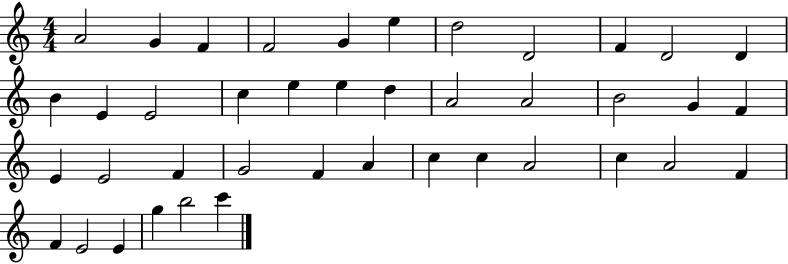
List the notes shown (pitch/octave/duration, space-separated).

A4/h G4/q F4/q F4/h G4/q E5/q D5/h D4/h F4/q D4/h D4/q B4/q E4/q E4/h C5/q E5/q E5/q D5/q A4/h A4/h B4/h G4/q F4/q E4/q E4/h F4/q G4/h F4/q A4/q C5/q C5/q A4/h C5/q A4/h F4/q F4/q E4/h E4/q G5/q B5/h C6/q